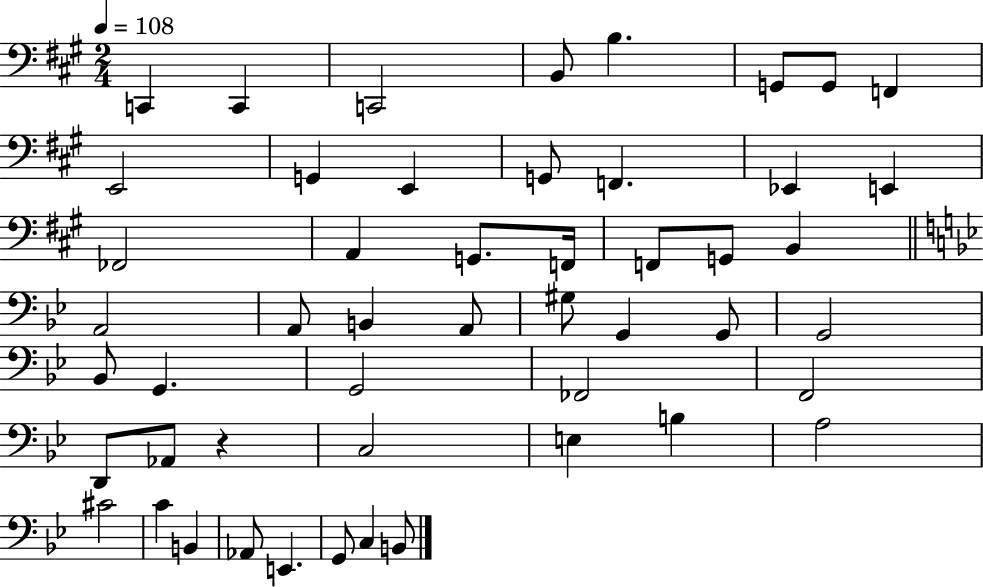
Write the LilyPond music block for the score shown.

{
  \clef bass
  \numericTimeSignature
  \time 2/4
  \key a \major
  \tempo 4 = 108
  c,4 c,4 | c,2 | b,8 b4. | g,8 g,8 f,4 | \break e,2 | g,4 e,4 | g,8 f,4. | ees,4 e,4 | \break fes,2 | a,4 g,8. f,16 | f,8 g,8 b,4 | \bar "||" \break \key g \minor a,2 | a,8 b,4 a,8 | gis8 g,4 g,8 | g,2 | \break bes,8 g,4. | g,2 | fes,2 | f,2 | \break d,8 aes,8 r4 | c2 | e4 b4 | a2 | \break cis'2 | c'4 b,4 | aes,8 e,4. | g,8 c4 b,8 | \break \bar "|."
}